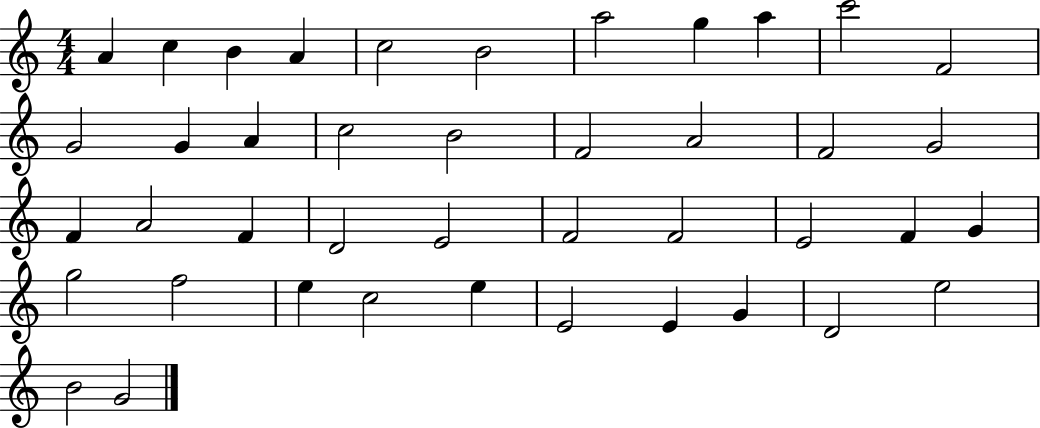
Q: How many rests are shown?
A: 0